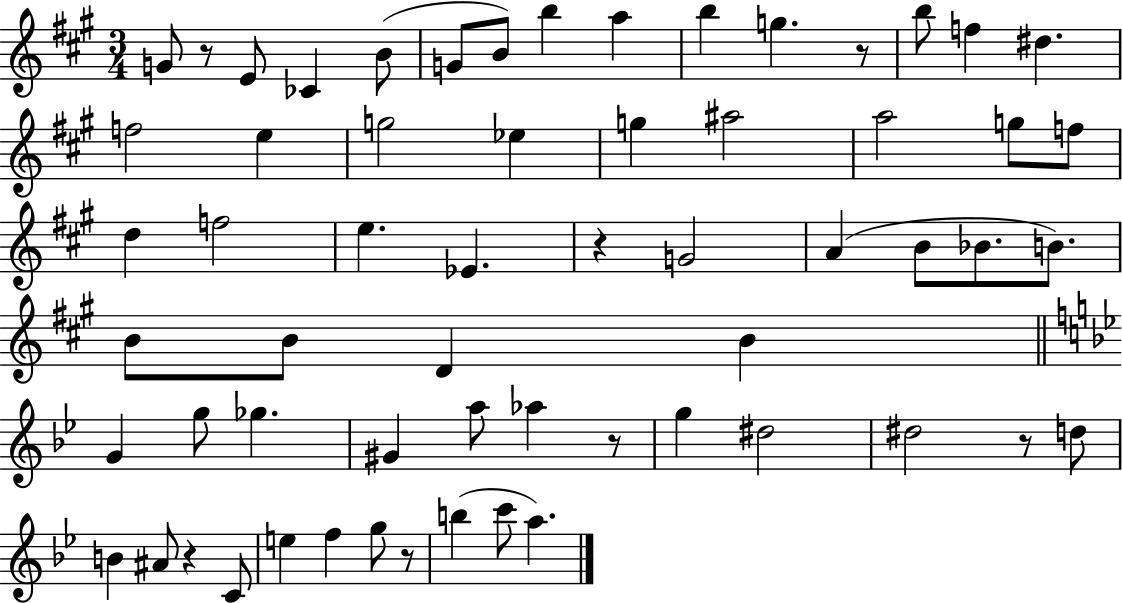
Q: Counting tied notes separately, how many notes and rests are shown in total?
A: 61